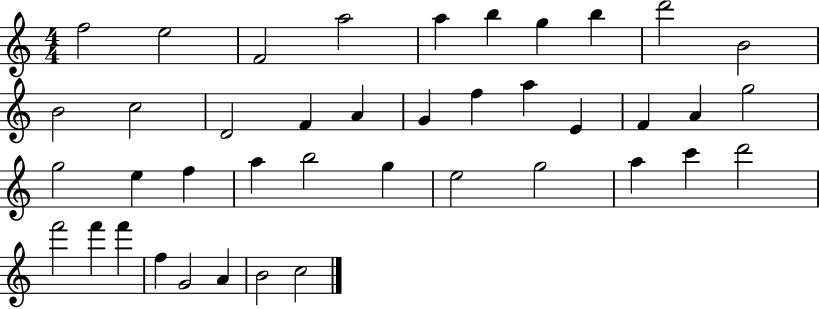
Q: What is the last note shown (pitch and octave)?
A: C5